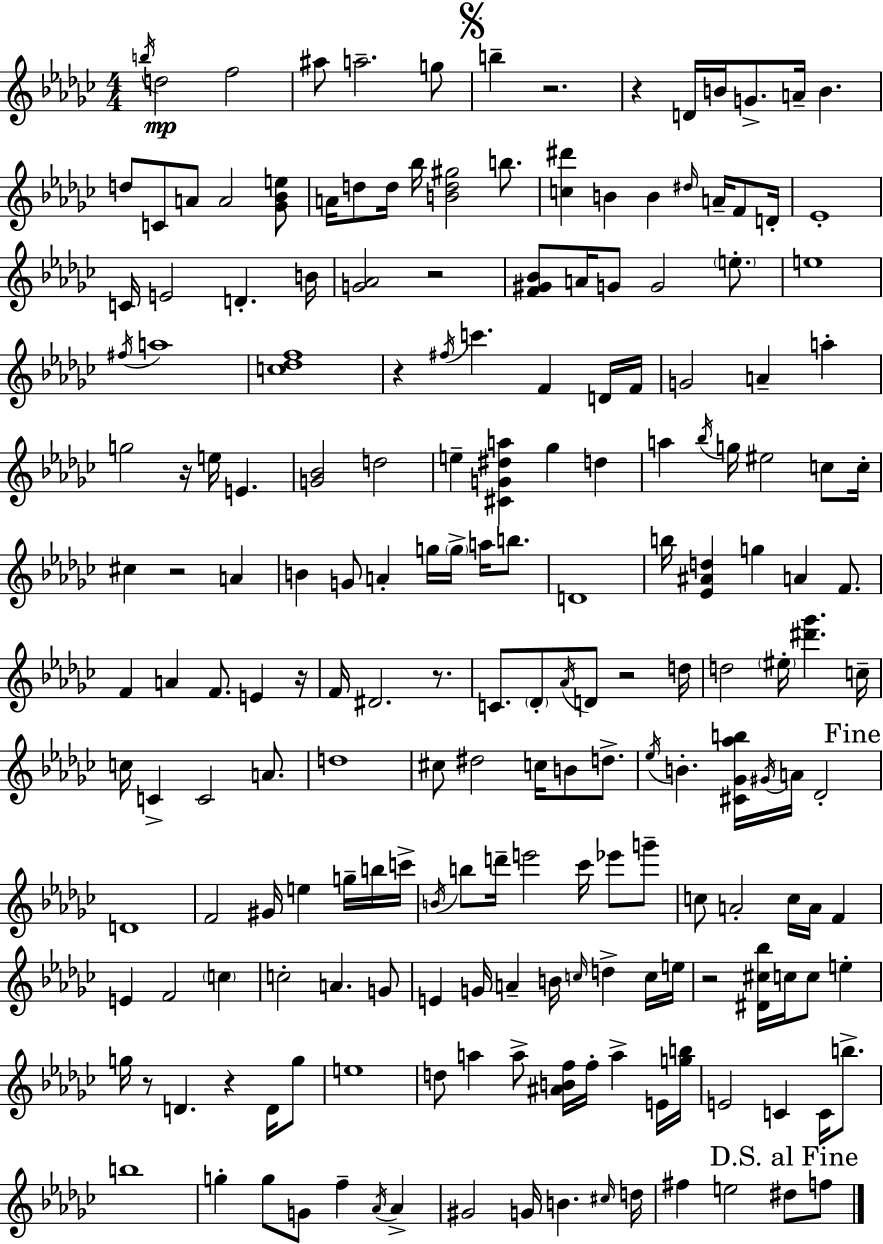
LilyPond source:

{
  \clef treble
  \numericTimeSignature
  \time 4/4
  \key ees \minor
  \acciaccatura { b''16 }\mp d''2 f''2 | ais''8 a''2.-- g''8 | \mark \markup { \musicglyph "scripts.segno" } b''4-- r2. | r4 d'16 b'16 g'8.-> a'16-- b'4. | \break d''8 c'8 a'8 a'2 <ges' bes' e''>8 | a'16 d''8 d''16 bes''16 <b' d'' gis''>2 b''8. | <c'' dis'''>4 b'4 b'4 \grace { dis''16 } a'16-- f'8 d'16-. | ees'1-. | \break c'16 e'2 d'4.-. b'16 | <g' aes'>2 r2 | <f' gis' bes'>8 a'16 g'8 g'2 \parenthesize e''8.-. | e''1 | \break \acciaccatura { fis''16 } a''1 | <c'' des'' f''>1 | r4 \acciaccatura { fis''16 } c'''4. f'4 d'16 f'16 | g'2 a'4-- a''4-. | \break g''2 r16 e''16 e'4. | <g' bes'>2 d''2 | e''4-- <cis' g' dis'' a''>4 ges''4 d''4 | a''4 \acciaccatura { bes''16 } g''16 eis''2 c''8 c''16-. | \break cis''4 r2 a'4 | b'4 g'8 a'4-. g''16 \parenthesize g''16-> a''16 b''8. | d'1 | b''16 <ees' ais' d''>4 g''4 a'4 f'8. | \break f'4 a'4 f'8. e'4 r16 | f'16 dis'2. r8. | c'8. \parenthesize des'8-. \acciaccatura { aes'16 } d'8 r2 d''16 | d''2 \parenthesize eis''16-. <dis''' ges'''>4. c''16-- | \break c''16 c'4-> c'2 a'8. | d''1 | cis''8 dis''2 c''16 b'8 d''8.-> | \acciaccatura { ees''16 } b'4.-. <cis' ges' aes'' b''>16 \acciaccatura { gis'16 } a'16 des'2-. | \break \once \override Score.RehearsalMark.break-visibility = #begin-of-line-invisible \once \override Score.RehearsalMark.self-alignment-X = #RIGHT \mark "Fine" d'1 | f'2 gis'16 e''4 g''16-- b''16 c'''16-> | \acciaccatura { b'16 } b''8 d'''16-- e'''2 ces'''16 ees'''8 g'''8-- | c''8 a'2-. c''16 a'16 f'4 | \break e'4 f'2 \parenthesize c''4 | c''2-. a'4. g'8 | e'4 g'16 a'4-- b'16 \grace { c''16 } d''4-> c''16 e''16 | r2 <dis' cis'' bes''>16 c''16 c''8 e''4-. | \break g''16 r8 d'4. r4 d'16 g''8 | e''1 | d''8 a''4 a''8-> <ais' b' f''>16 f''16-. a''4-> e'16 <g'' b''>16 | e'2 c'4 c'16 b''8.-> | \break b''1 | g''4-. g''8 g'8 f''4-- \acciaccatura { aes'16 } aes'4-> | gis'2 g'16 b'4. \grace { cis''16 } d''16 | fis''4 e''2 dis''8 f''8 | \break \once \override Score.RehearsalMark.break-visibility = #begin-of-line-invisible \once \override Score.RehearsalMark.self-alignment-X = #RIGHT \mark "D.S. al Fine" \bar "|."
}